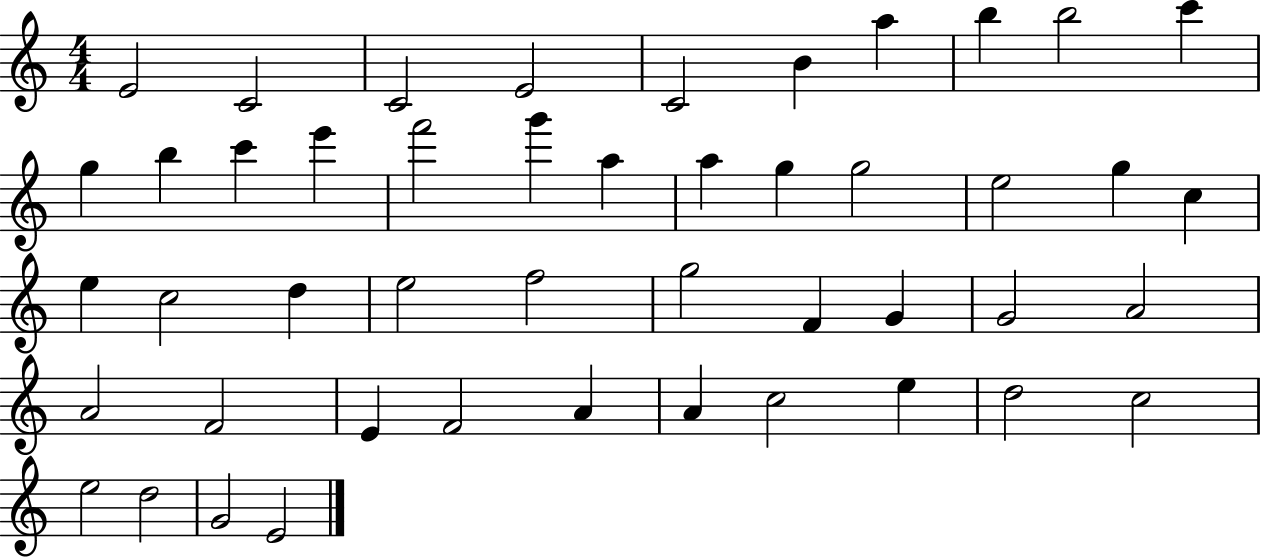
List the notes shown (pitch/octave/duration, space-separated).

E4/h C4/h C4/h E4/h C4/h B4/q A5/q B5/q B5/h C6/q G5/q B5/q C6/q E6/q F6/h G6/q A5/q A5/q G5/q G5/h E5/h G5/q C5/q E5/q C5/h D5/q E5/h F5/h G5/h F4/q G4/q G4/h A4/h A4/h F4/h E4/q F4/h A4/q A4/q C5/h E5/q D5/h C5/h E5/h D5/h G4/h E4/h